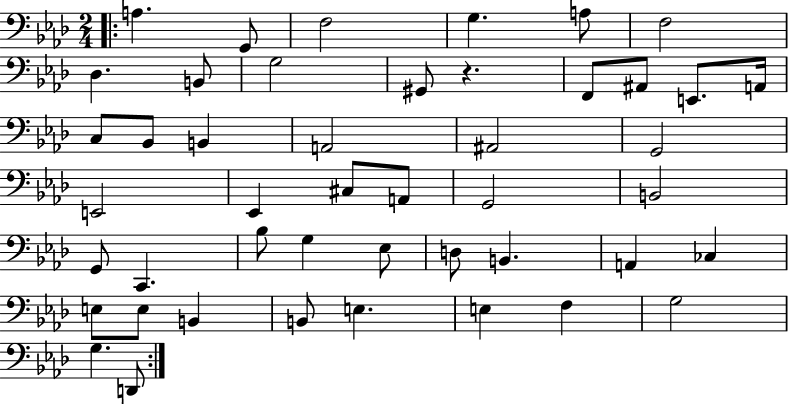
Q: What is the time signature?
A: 2/4